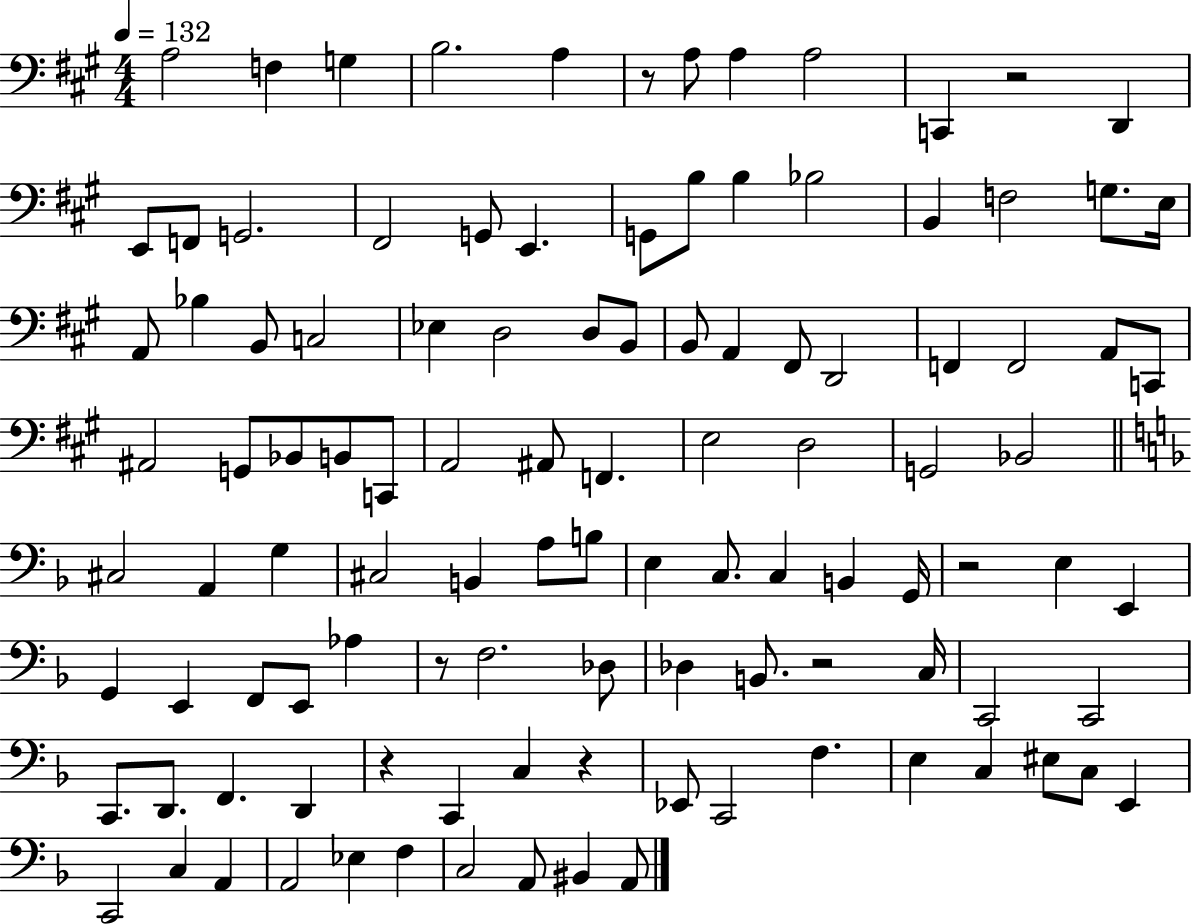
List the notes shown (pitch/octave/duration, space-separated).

A3/h F3/q G3/q B3/h. A3/q R/e A3/e A3/q A3/h C2/q R/h D2/q E2/e F2/e G2/h. F#2/h G2/e E2/q. G2/e B3/e B3/q Bb3/h B2/q F3/h G3/e. E3/s A2/e Bb3/q B2/e C3/h Eb3/q D3/h D3/e B2/e B2/e A2/q F#2/e D2/h F2/q F2/h A2/e C2/e A#2/h G2/e Bb2/e B2/e C2/e A2/h A#2/e F2/q. E3/h D3/h G2/h Bb2/h C#3/h A2/q G3/q C#3/h B2/q A3/e B3/e E3/q C3/e. C3/q B2/q G2/s R/h E3/q E2/q G2/q E2/q F2/e E2/e Ab3/q R/e F3/h. Db3/e Db3/q B2/e. R/h C3/s C2/h C2/h C2/e. D2/e. F2/q. D2/q R/q C2/q C3/q R/q Eb2/e C2/h F3/q. E3/q C3/q E#3/e C3/e E2/q C2/h C3/q A2/q A2/h Eb3/q F3/q C3/h A2/e B#2/q A2/e